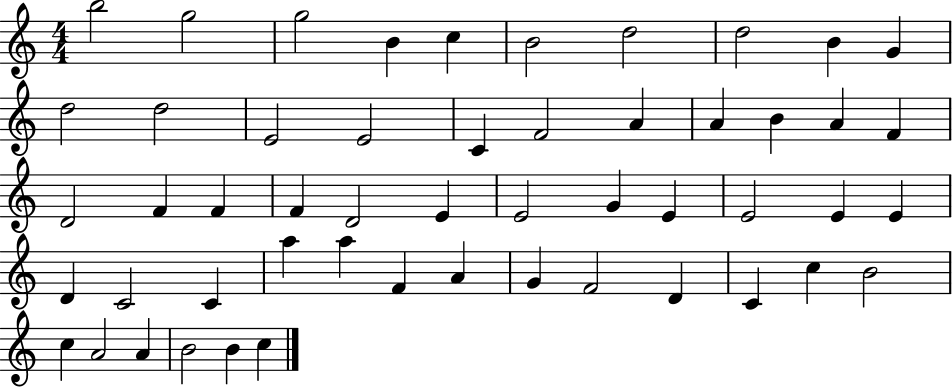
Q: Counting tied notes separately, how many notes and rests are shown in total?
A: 52